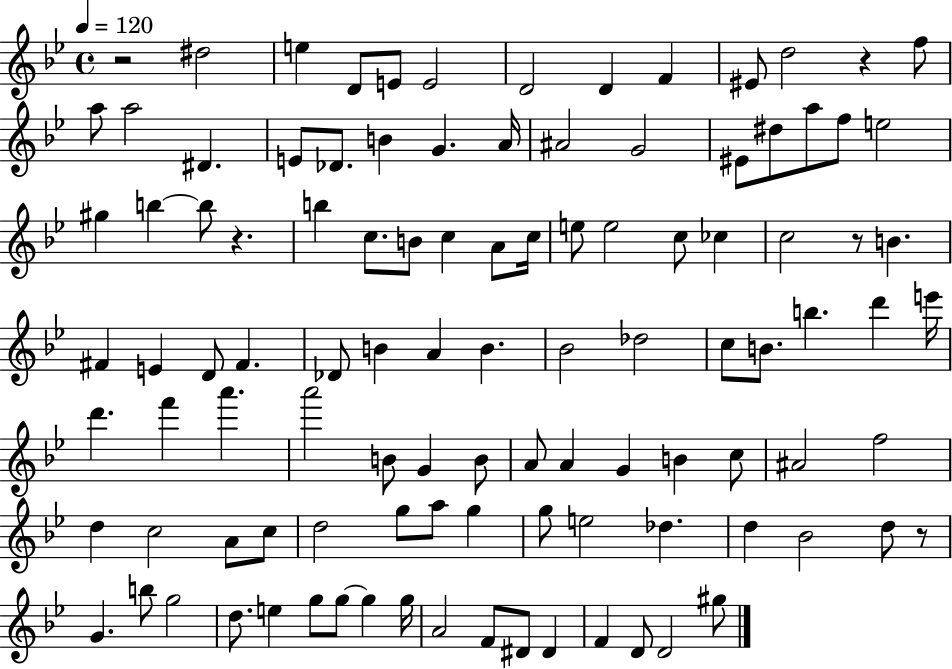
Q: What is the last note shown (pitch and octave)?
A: G#5